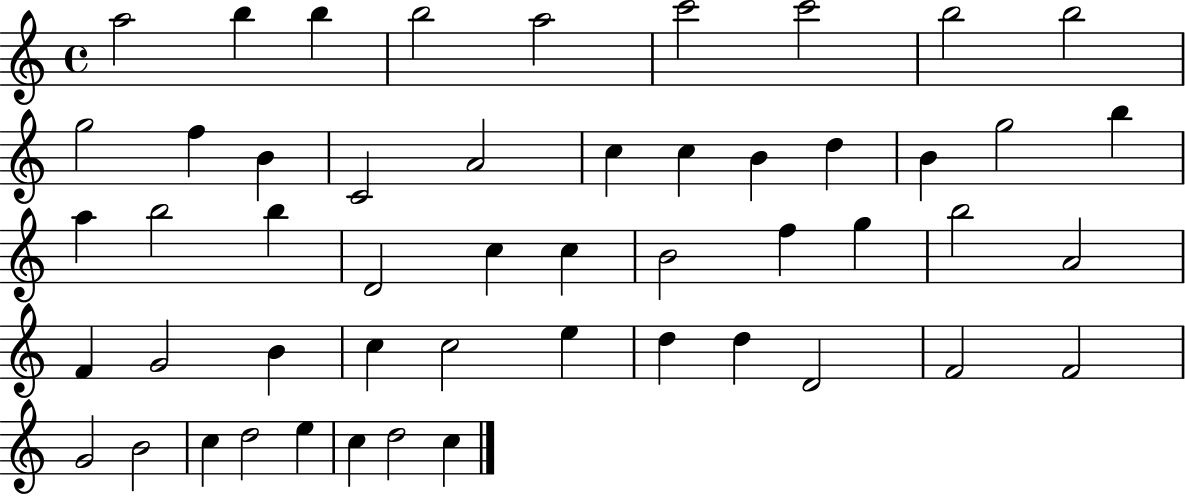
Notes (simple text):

A5/h B5/q B5/q B5/h A5/h C6/h C6/h B5/h B5/h G5/h F5/q B4/q C4/h A4/h C5/q C5/q B4/q D5/q B4/q G5/h B5/q A5/q B5/h B5/q D4/h C5/q C5/q B4/h F5/q G5/q B5/h A4/h F4/q G4/h B4/q C5/q C5/h E5/q D5/q D5/q D4/h F4/h F4/h G4/h B4/h C5/q D5/h E5/q C5/q D5/h C5/q